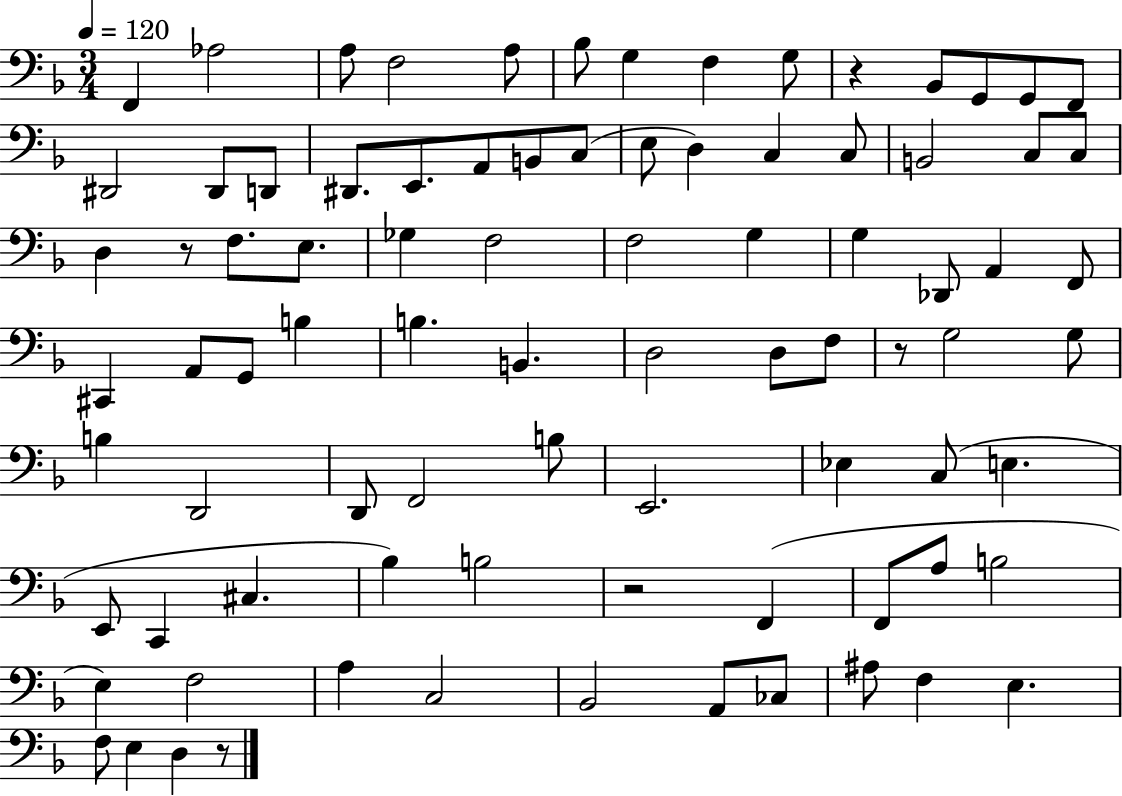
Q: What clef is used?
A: bass